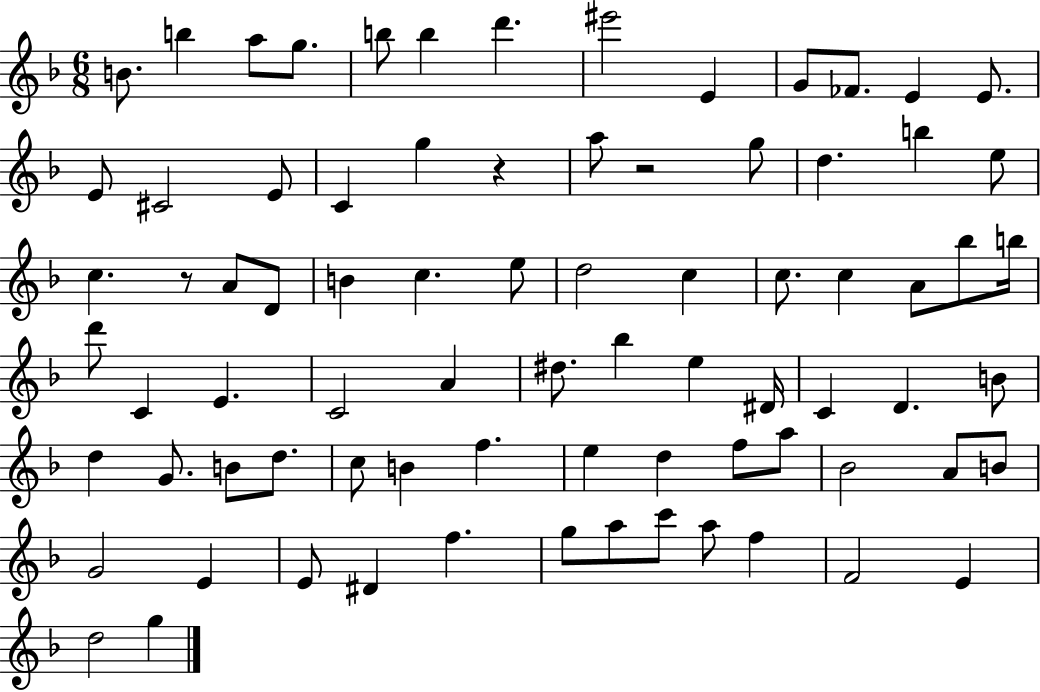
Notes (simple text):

B4/e. B5/q A5/e G5/e. B5/e B5/q D6/q. E#6/h E4/q G4/e Fb4/e. E4/q E4/e. E4/e C#4/h E4/e C4/q G5/q R/q A5/e R/h G5/e D5/q. B5/q E5/e C5/q. R/e A4/e D4/e B4/q C5/q. E5/e D5/h C5/q C5/e. C5/q A4/e Bb5/e B5/s D6/e C4/q E4/q. C4/h A4/q D#5/e. Bb5/q E5/q D#4/s C4/q D4/q. B4/e D5/q G4/e. B4/e D5/e. C5/e B4/q F5/q. E5/q D5/q F5/e A5/e Bb4/h A4/e B4/e G4/h E4/q E4/e D#4/q F5/q. G5/e A5/e C6/e A5/e F5/q F4/h E4/q D5/h G5/q